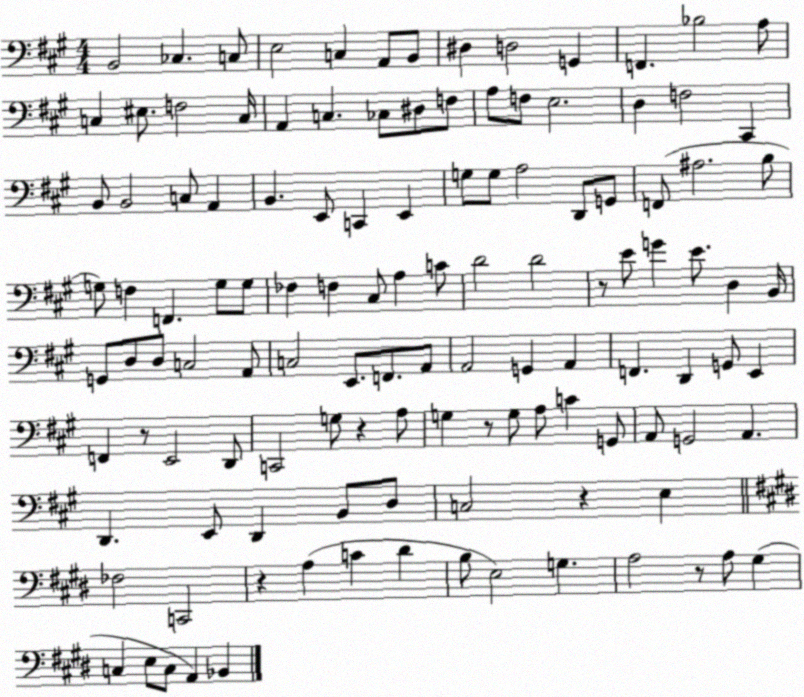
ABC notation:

X:1
T:
M:4/4
L:1/8
K:A clef=bass
B,,4 _C,3 =C, | E,4 =C,2 A,, B,, | ^D,2 =D,4 =G,,2 | =F,,3 _B,4 A, |
=C,2 ^E,3/2 =F,4 =C,/2 | A,,2 =C,3 _C, ^D, =F, | A, =F, E,6 | D,2 =F,4 C,,2 |
B,, B,,4 =C, A,,2 | B,,3 E,, =C,,2 E,,2 | =G, =G, A,4 D,, =G,, | (=F,, ^A,6 B, |
=G,) =F,2 =F,,3 =G, =G, | _F,2 =F,2 C, A,2 =C | D4 D4 | z E =G2 E3/2 D,2 B,,/2 |
=G,, D, D, =C,4 A,, | =C,4 E,,3/2 =F,,3/2 A,, | A,,4 =G,,2 A,,2 | =F,,3 D,,2 =G,, E,,2 |
=F,,2 z E,,4 D,, | =C,,4 =G, z2 A, | =G,2 z =G, A, =C2 =G,, | A,, =G,,4 A,,3 |
D,,3 E,, D,,2 B,, D, | =C,4 z2 E,2 ||
K:E clef=bass
_F,4 =C,,4 | z2 (A,2 =C2 D2 | B, E,4) =G,3 | A,4 z A, (G,2 |
=C,2 E, =C, A,,2) _B,,2 |]